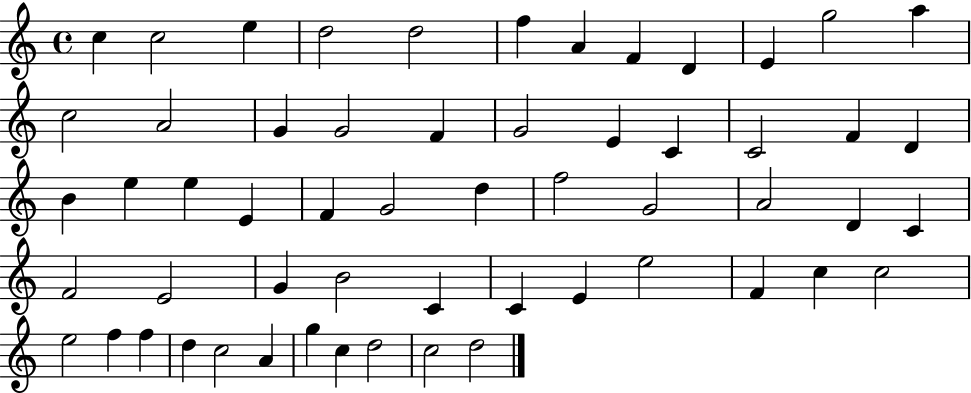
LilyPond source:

{
  \clef treble
  \time 4/4
  \defaultTimeSignature
  \key c \major
  c''4 c''2 e''4 | d''2 d''2 | f''4 a'4 f'4 d'4 | e'4 g''2 a''4 | \break c''2 a'2 | g'4 g'2 f'4 | g'2 e'4 c'4 | c'2 f'4 d'4 | \break b'4 e''4 e''4 e'4 | f'4 g'2 d''4 | f''2 g'2 | a'2 d'4 c'4 | \break f'2 e'2 | g'4 b'2 c'4 | c'4 e'4 e''2 | f'4 c''4 c''2 | \break e''2 f''4 f''4 | d''4 c''2 a'4 | g''4 c''4 d''2 | c''2 d''2 | \break \bar "|."
}